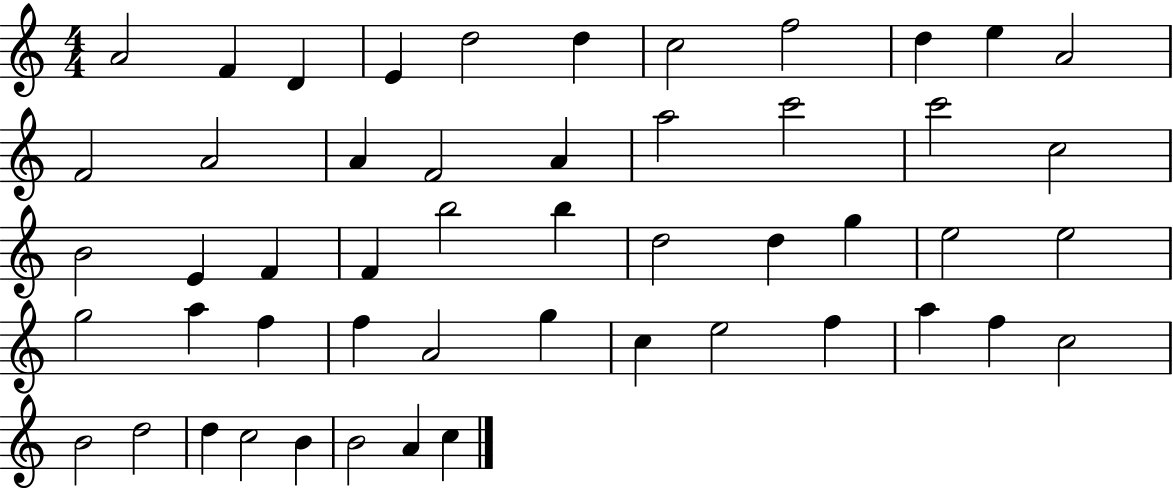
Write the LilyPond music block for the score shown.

{
  \clef treble
  \numericTimeSignature
  \time 4/4
  \key c \major
  a'2 f'4 d'4 | e'4 d''2 d''4 | c''2 f''2 | d''4 e''4 a'2 | \break f'2 a'2 | a'4 f'2 a'4 | a''2 c'''2 | c'''2 c''2 | \break b'2 e'4 f'4 | f'4 b''2 b''4 | d''2 d''4 g''4 | e''2 e''2 | \break g''2 a''4 f''4 | f''4 a'2 g''4 | c''4 e''2 f''4 | a''4 f''4 c''2 | \break b'2 d''2 | d''4 c''2 b'4 | b'2 a'4 c''4 | \bar "|."
}